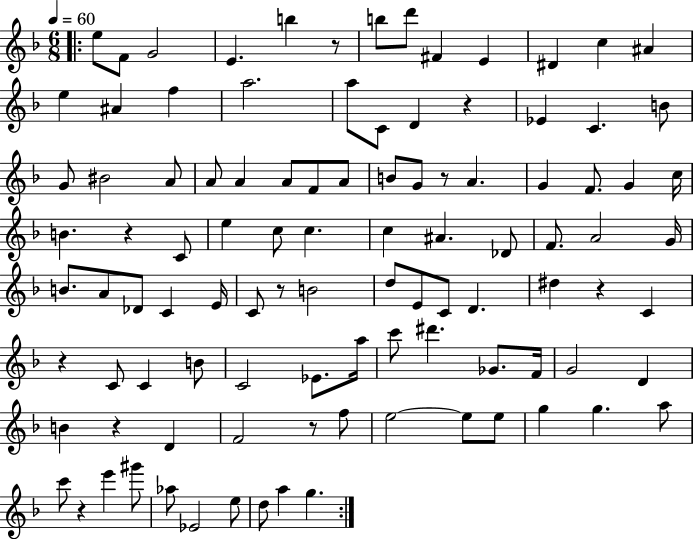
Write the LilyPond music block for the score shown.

{
  \clef treble
  \numericTimeSignature
  \time 6/8
  \key f \major
  \tempo 4 = 60
  \repeat volta 2 { \bar ".|:" e''8 f'8 g'2 | e'4. b''4 r8 | b''8 d'''8 fis'4 e'4 | dis'4 c''4 ais'4 | \break e''4 ais'4 f''4 | a''2. | a''8 c'8 d'4 r4 | ees'4 c'4. b'8 | \break g'8 bis'2 a'8 | a'8 a'4 a'8 f'8 a'8 | b'8 g'8 r8 a'4. | g'4 f'8. g'4 c''16 | \break b'4. r4 c'8 | e''4 c''8 c''4. | c''4 ais'4. des'8 | f'8. a'2 g'16 | \break b'8. a'8 des'8 c'4 e'16 | c'8 r8 b'2 | d''8 e'8 c'8 d'4. | dis''4 r4 c'4 | \break r4 c'8 c'4 b'8 | c'2 ees'8. a''16 | c'''8 dis'''4. ges'8. f'16 | g'2 d'4 | \break b'4 r4 d'4 | f'2 r8 f''8 | e''2~ e''8 e''8 | g''4 g''4. a''8 | \break c'''8 r4 e'''4 gis'''8 | aes''8 ees'2 e''8 | d''8 a''4 g''4. | }
}